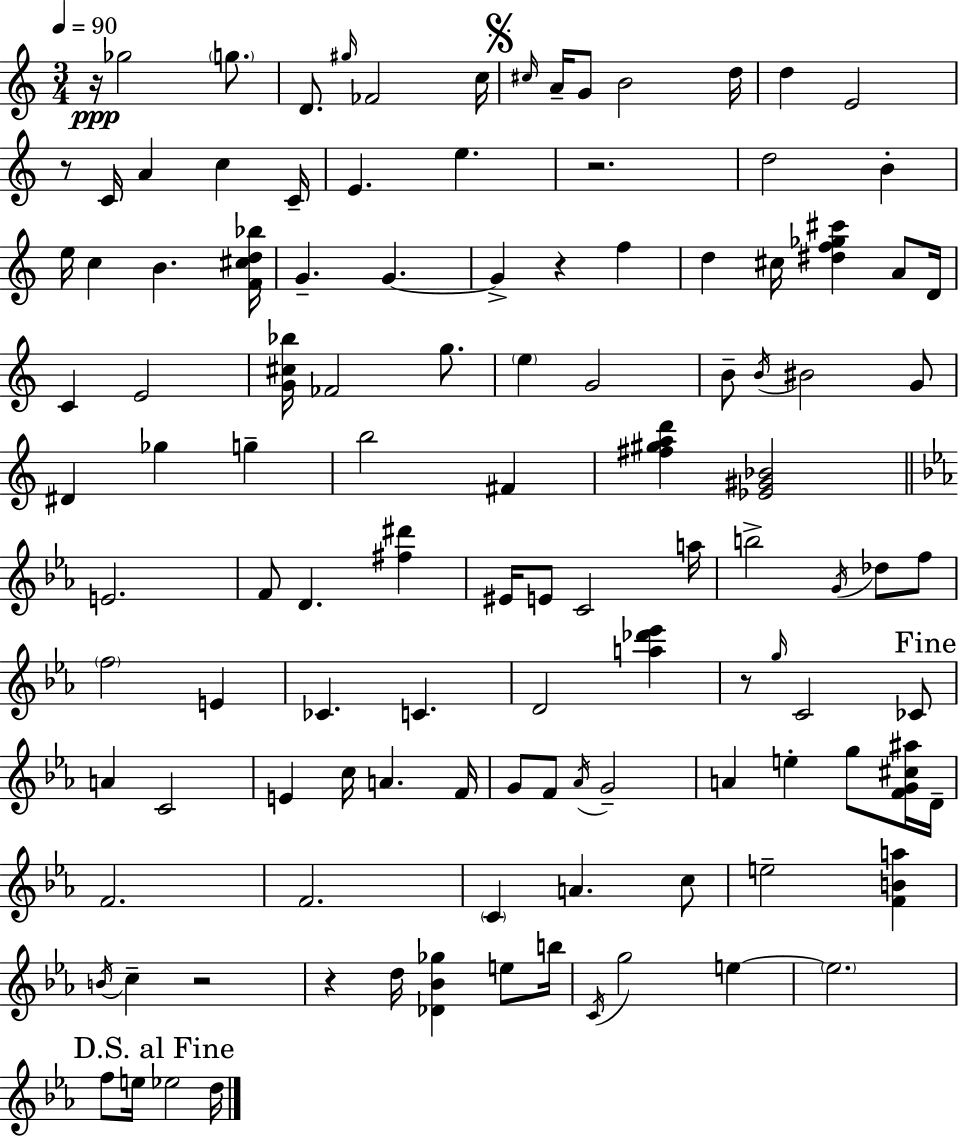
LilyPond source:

{
  \clef treble
  \numericTimeSignature
  \time 3/4
  \key c \major
  \tempo 4 = 90
  r16\ppp ges''2 \parenthesize g''8. | d'8. \grace { gis''16 } fes'2 c''16 | \mark \markup { \musicglyph "scripts.segno" } \grace { cis''16 } a'16-- g'8 b'2 d''16 | d''4 e'2 | \break r8 c'16 a'4 c''4 c'16-- | e'4. e''4. | r2. | d''2 b'4-. | \break e''16 c''4 b'4. <f' cis'' d'' bes''>16 | g'4.-- g'4.~ | g'4-> r4 f''4 | d''4 cis''16 <dis'' f'' ges'' cis'''>4 a'8 d'16 | \break c'4 e'2 | <g' cis'' bes''>16 fes'2 g''8. | \parenthesize e''4 g'2 | b'8-- \acciaccatura { b'16 } bis'2 g'8 | \break dis'4 ges''4 g''4-- | b''2 fis'4 | <fis'' gis'' a'' d'''>4 <ees' gis' bes'>2 | \bar "||" \break \key ees \major e'2. | f'8 d'4. <fis'' dis'''>4 | eis'16 e'8 c'2 a''16 | b''2-> \acciaccatura { g'16 } des''8 f''8 | \break \parenthesize f''2 e'4 | ces'4. c'4. | d'2 <a'' des''' ees'''>4 | r8 \grace { g''16 } c'2 ces'8 | \break \once \override Score.RehearsalMark.break-visibility = #begin-of-line-invisible \once \override Score.RehearsalMark.self-alignment-X = #RIGHT \mark "Fine" a'4 c'2 | e'4 c''16 a'4. f'16 | g'8 f'8 \acciaccatura { aes'16 } g'2-- | a'4 e''4-. g''8 <f' g' cis'' ais''>16 d'16-- | \break f'2. | f'2. | \parenthesize c'4 a'4. c''8 | e''2-- <f' b' a''>4 | \break \acciaccatura { b'16 } c''4-- r2 | r4 d''16 <des' bes' ges''>4 e''8 b''16 | \acciaccatura { c'16 } g''2 e''4~ | \parenthesize e''2. | \break f''8 e''16 ees''2 d''16 | \once \override Score.RehearsalMark.break-visibility = #begin-of-line-invisible \once \override Score.RehearsalMark.self-alignment-X = #RIGHT \mark "D.S. al Fine" \bar "|."
}